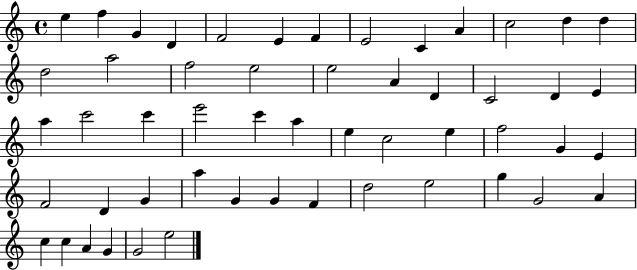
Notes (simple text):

E5/q F5/q G4/q D4/q F4/h E4/q F4/q E4/h C4/q A4/q C5/h D5/q D5/q D5/h A5/h F5/h E5/h E5/h A4/q D4/q C4/h D4/q E4/q A5/q C6/h C6/q E6/h C6/q A5/q E5/q C5/h E5/q F5/h G4/q E4/q F4/h D4/q G4/q A5/q G4/q G4/q F4/q D5/h E5/h G5/q G4/h A4/q C5/q C5/q A4/q G4/q G4/h E5/h